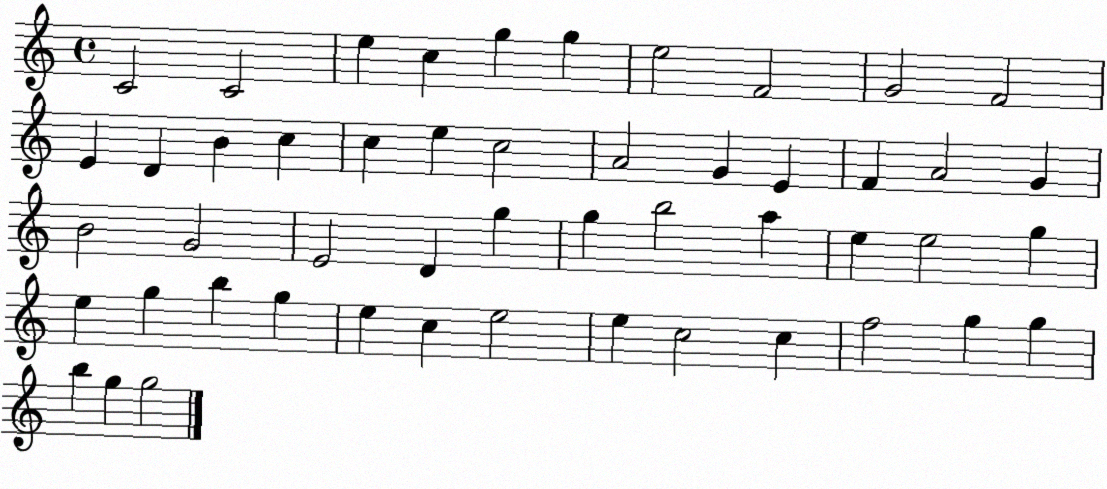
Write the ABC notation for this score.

X:1
T:
M:C
L:1/8
K:C
C4 C4 | e2 c2 g2 g2 | e4 F4 | G4 F4 |
E2 D2 B2 c2 | c2 e2 c4 | A4 G2 E2 | F2 A4 G2 |
B4 G4 | E4 D2 g2 | g2 b4 a2 | e2 e4 g2 |
e2 g2 b2 g2 | e2 c2 e4 | e2 c4 c2 | f4 g2 g2 |
b2 g2 g4 |]